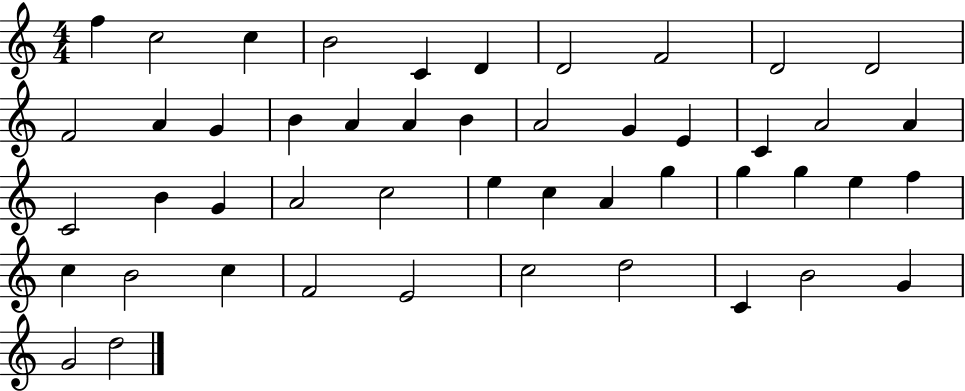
F5/q C5/h C5/q B4/h C4/q D4/q D4/h F4/h D4/h D4/h F4/h A4/q G4/q B4/q A4/q A4/q B4/q A4/h G4/q E4/q C4/q A4/h A4/q C4/h B4/q G4/q A4/h C5/h E5/q C5/q A4/q G5/q G5/q G5/q E5/q F5/q C5/q B4/h C5/q F4/h E4/h C5/h D5/h C4/q B4/h G4/q G4/h D5/h